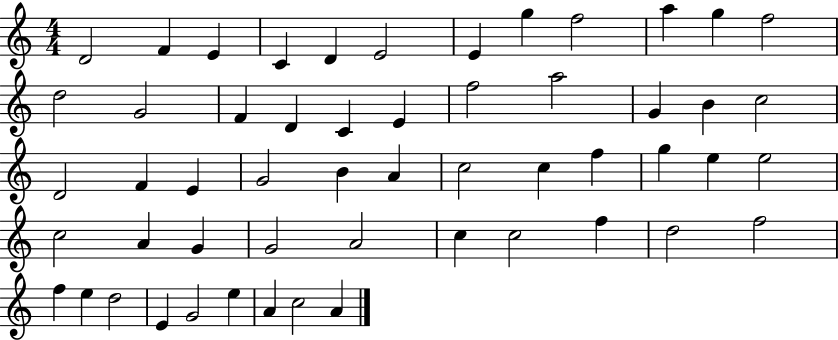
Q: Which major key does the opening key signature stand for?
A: C major